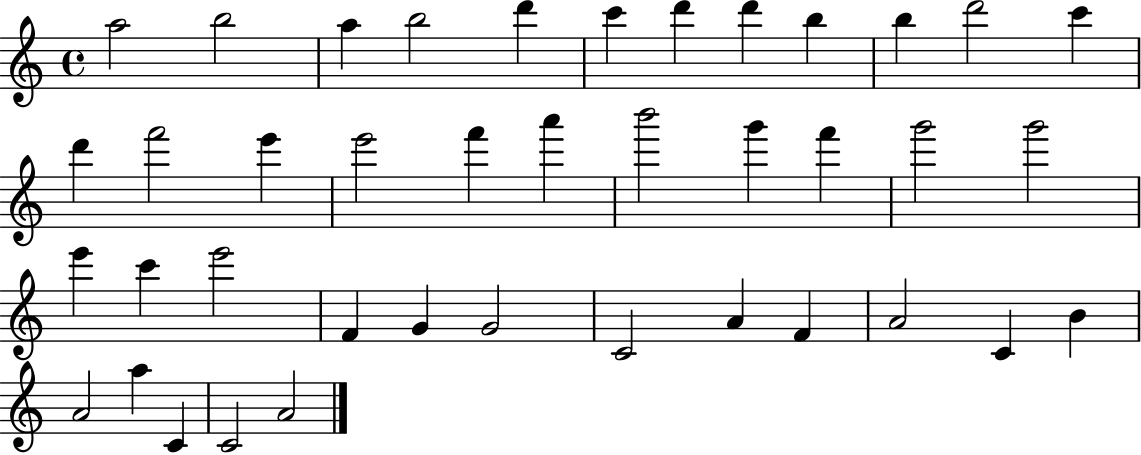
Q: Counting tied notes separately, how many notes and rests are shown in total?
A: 40